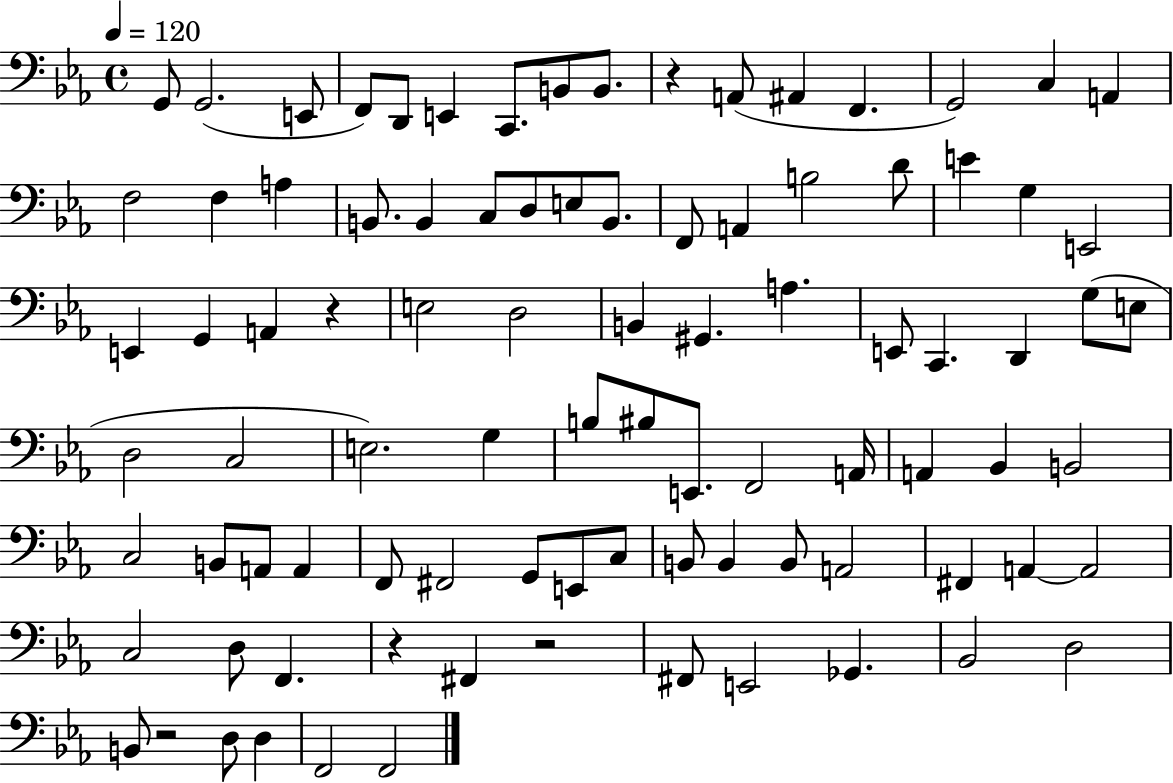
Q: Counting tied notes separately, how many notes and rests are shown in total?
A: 91